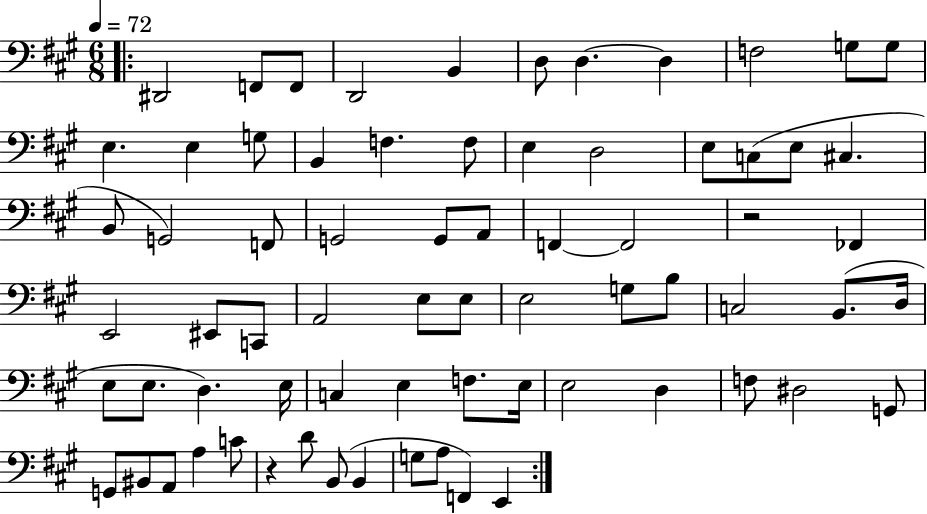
D#2/h F2/e F2/e D2/h B2/q D3/e D3/q. D3/q F3/h G3/e G3/e E3/q. E3/q G3/e B2/q F3/q. F3/e E3/q D3/h E3/e C3/e E3/e C#3/q. B2/e G2/h F2/e G2/h G2/e A2/e F2/q F2/h R/h Fb2/q E2/h E#2/e C2/e A2/h E3/e E3/e E3/h G3/e B3/e C3/h B2/e. D3/s E3/e E3/e. D3/q. E3/s C3/q E3/q F3/e. E3/s E3/h D3/q F3/e D#3/h G2/e G2/e B#2/e A2/e A3/q C4/e R/q D4/e B2/e B2/q G3/e A3/e F2/q E2/q